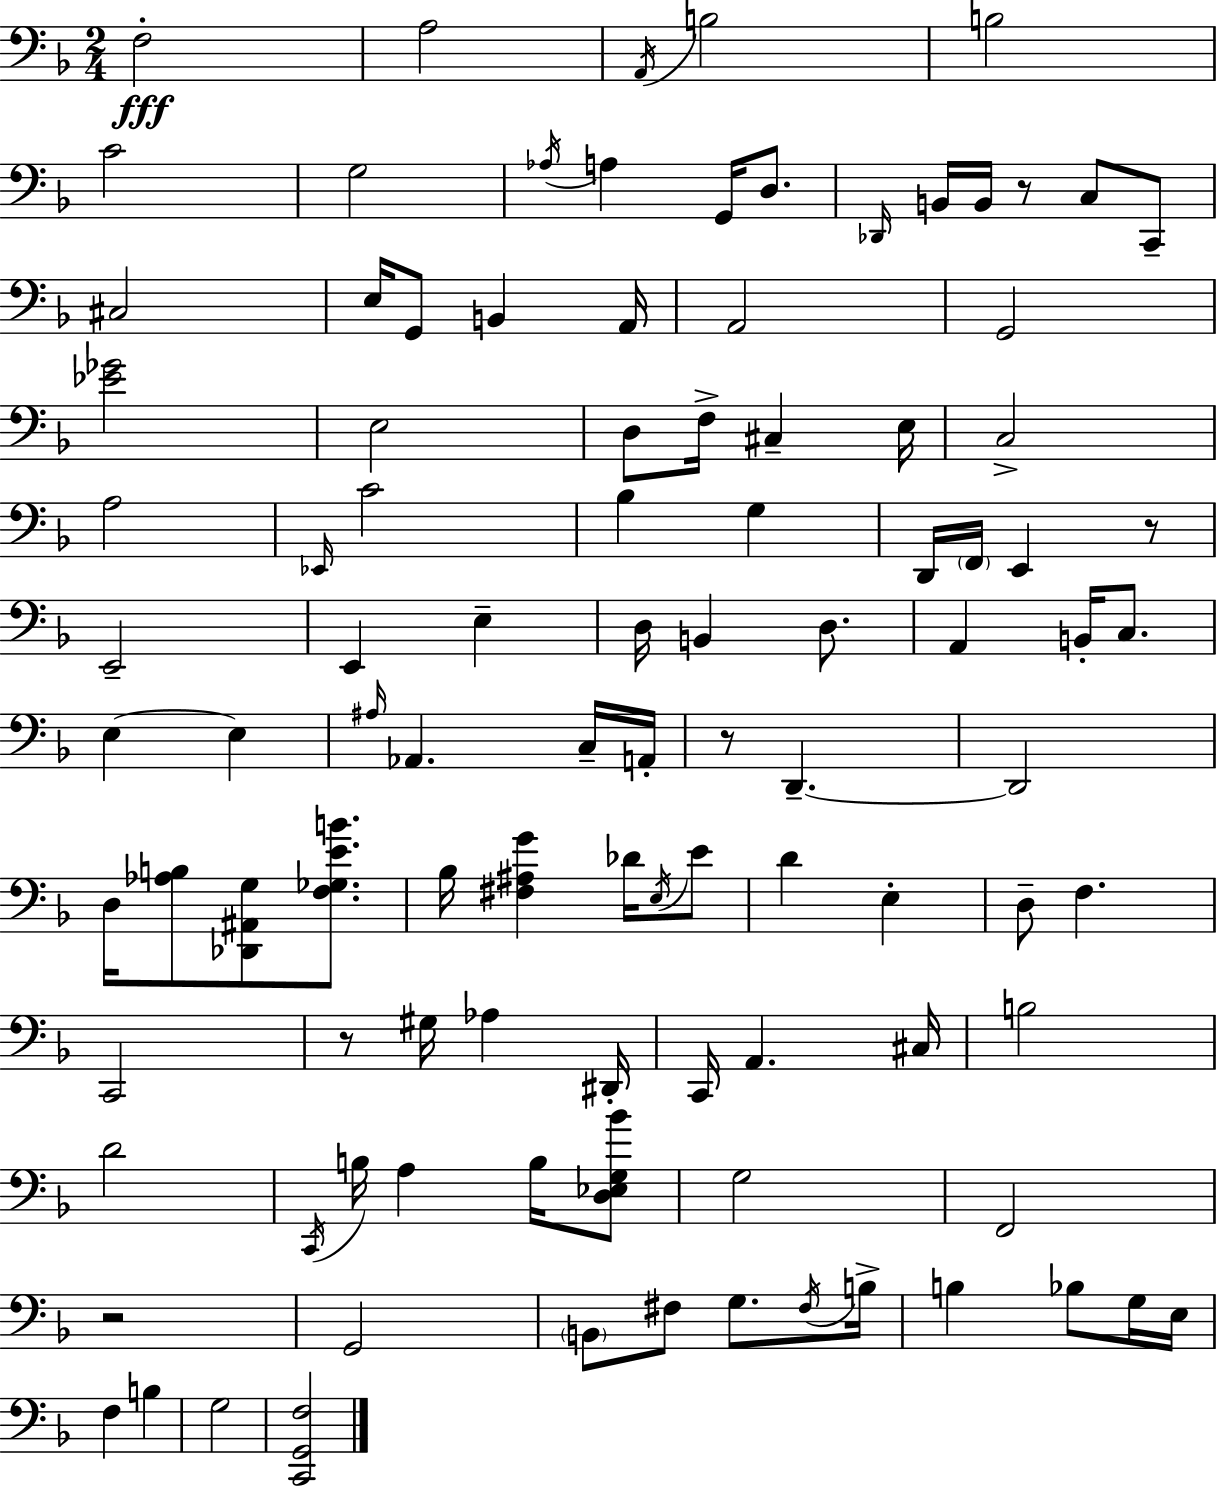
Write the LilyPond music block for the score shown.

{
  \clef bass
  \numericTimeSignature
  \time 2/4
  \key d \minor
  f2-.\fff | a2 | \acciaccatura { a,16 } b2 | b2 | \break c'2 | g2 | \acciaccatura { aes16 } a4 g,16 d8. | \grace { des,16 } b,16 b,16 r8 c8 c,8-- | \break cis2 | e16 g,8 b,4 a,16 | a,2 | g,2 | \break <ees' ges'>2 | e2 | d8 f16-> cis4-- e16 | c2-> | \break a2 | \grace { ees,16 } c'2 | bes4 g4 | d,16 \parenthesize f,16 e,4 r8 | \break e,2-- | e,4 e4-- | d16 b,4 d8. | a,4 b,16-. c8. | \break e4~ e4 | \grace { ais16 } aes,4. c16-- a,16-. | r8 d,4.--~ | d,2 | \break d16 <aes b>8 <des, ais, g>8 <f ges e' b'>8. | bes16 <fis ais g'>4 des'16 \acciaccatura { e16 } e'8 | d'4 e4-. | d8-- f4. | \break c,2 | r8 gis16 aes4 dis,16-. | c,16 a,4. cis16 | b2 | \break d'2 | \acciaccatura { c,16 } b16 a4 b16 <d ees g bes'>8 | g2 | f,2 | \break r2 | g,2 | \parenthesize b,8 fis8 g8. \acciaccatura { fis16 } b16-> | b4 bes8 g16 e16 | \break f4 b4 | g2 | <c, g, f>2 | \bar "|."
}